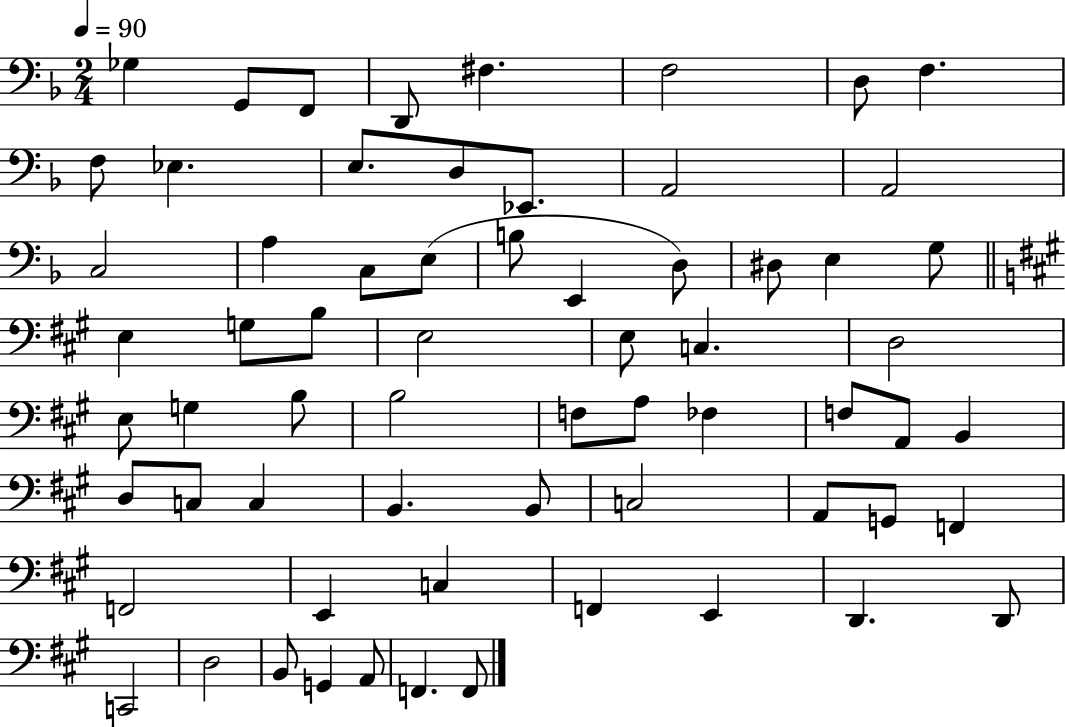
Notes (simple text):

Gb3/q G2/e F2/e D2/e F#3/q. F3/h D3/e F3/q. F3/e Eb3/q. E3/e. D3/e Eb2/e. A2/h A2/h C3/h A3/q C3/e E3/e B3/e E2/q D3/e D#3/e E3/q G3/e E3/q G3/e B3/e E3/h E3/e C3/q. D3/h E3/e G3/q B3/e B3/h F3/e A3/e Fb3/q F3/e A2/e B2/q D3/e C3/e C3/q B2/q. B2/e C3/h A2/e G2/e F2/q F2/h E2/q C3/q F2/q E2/q D2/q. D2/e C2/h D3/h B2/e G2/q A2/e F2/q. F2/e